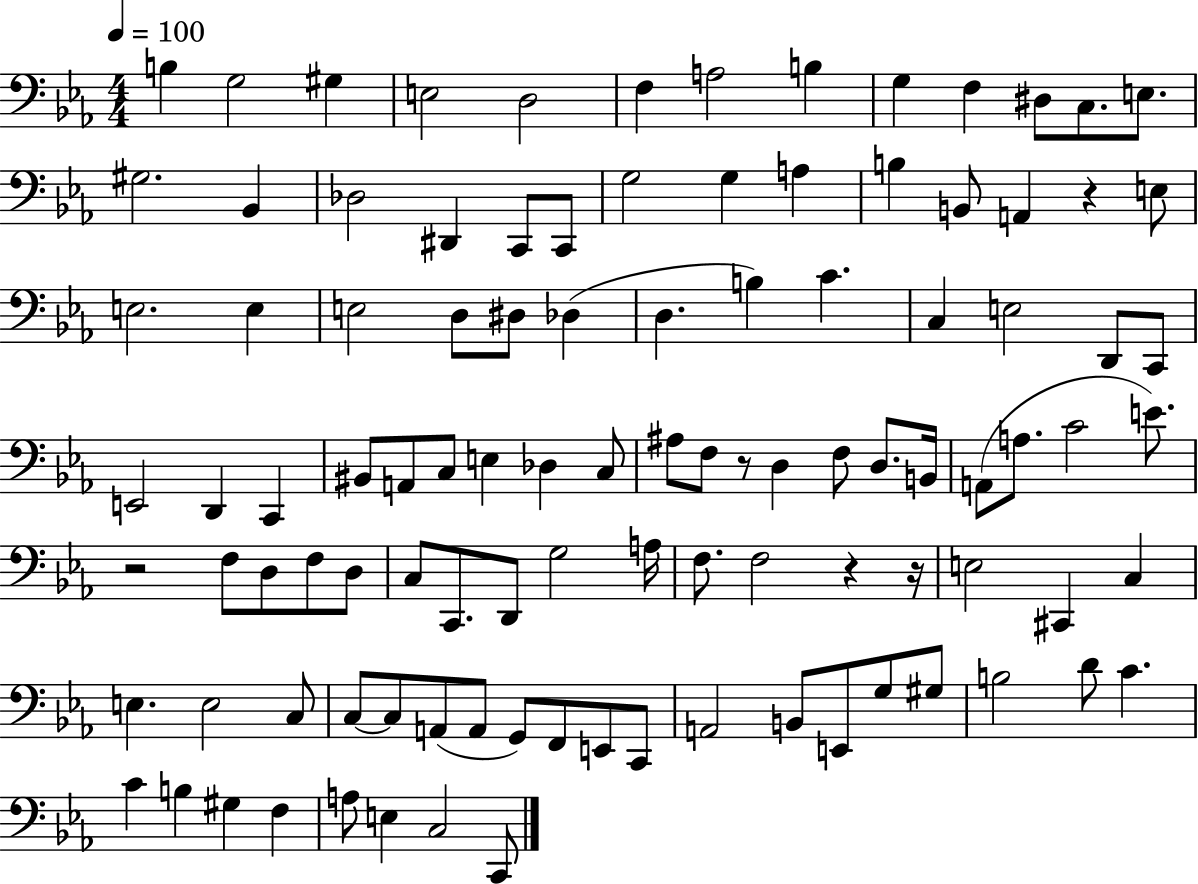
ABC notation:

X:1
T:
M:4/4
L:1/8
Q:1/4=100
K:Eb clef=bass
=B,2 G,4 ^G,2 | =E,4 D,4 | F,2 =A,4 =B,2 | G,2 F,2 ^D, C,3/2 =E,3/2 |
^G,6 B,,2 | _D,4 ^D,,2 C,, C,, | G,4 G,2 =A,2 | =B,2 =B,, =A,,2 z2 =E, |
=E,6 =E,2 | =E,4 D, ^D, (_D,2 | D,3 =B,2) C3 | C,2 =E,4 D,, C,, |
=E,,4 D,,2 C,,2 | ^B,, =A,, C, =E,2 _D,2 C, | ^A, F, z D,2 F, D,3/2 =B,,/2 | (=A,, =A,3/2 C4 =E3/2) |
z4 F, D, F, D, | C, C,,3/2 D,, G,4 =A,/2 | F,3/2 F,4 z2 z/2 | =E,4 ^C,,2 =C,2 |
=E,3 =E,4 C, | C,- C, (=A,, =A,, G,,) F,, =E,, C,, | =A,,4 =B,, =E,, G, ^G, | =B,4 D C3 |
C2 =B,2 ^G,2 F,2 | =A, =E,2 C,4 C,, |]